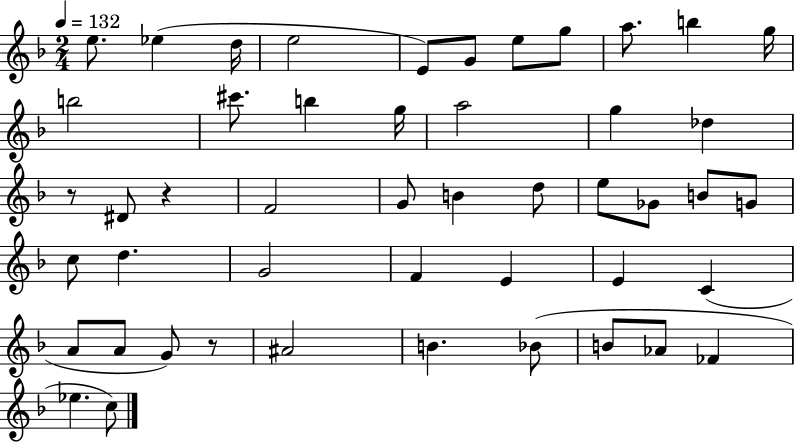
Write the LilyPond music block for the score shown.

{
  \clef treble
  \numericTimeSignature
  \time 2/4
  \key f \major
  \tempo 4 = 132
  e''8. ees''4( d''16 | e''2 | e'8) g'8 e''8 g''8 | a''8. b''4 g''16 | \break b''2 | cis'''8. b''4 g''16 | a''2 | g''4 des''4 | \break r8 dis'8 r4 | f'2 | g'8 b'4 d''8 | e''8 ges'8 b'8 g'8 | \break c''8 d''4. | g'2 | f'4 e'4 | e'4 c'4( | \break a'8 a'8 g'8) r8 | ais'2 | b'4. bes'8( | b'8 aes'8 fes'4 | \break ees''4. c''8) | \bar "|."
}